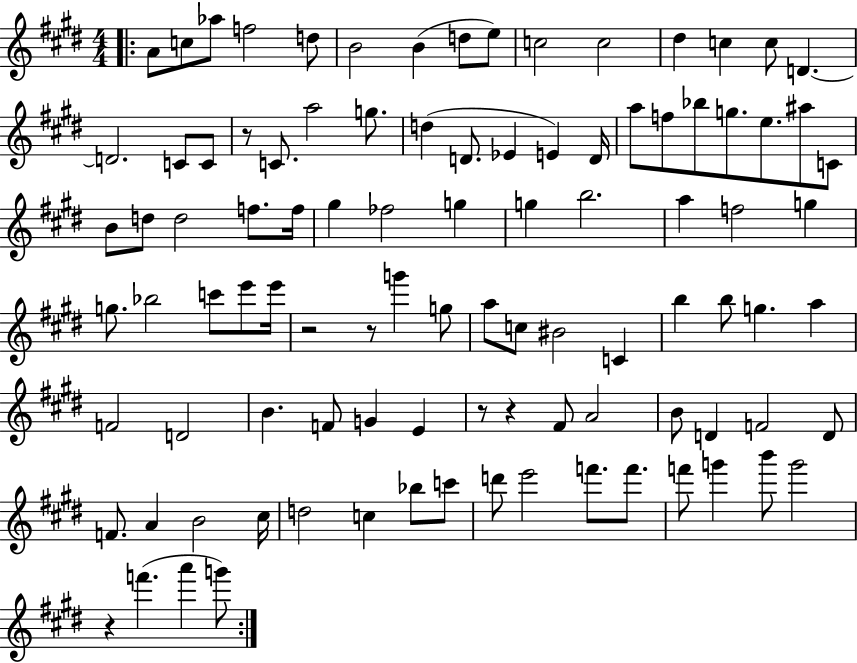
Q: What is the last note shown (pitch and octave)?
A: G6